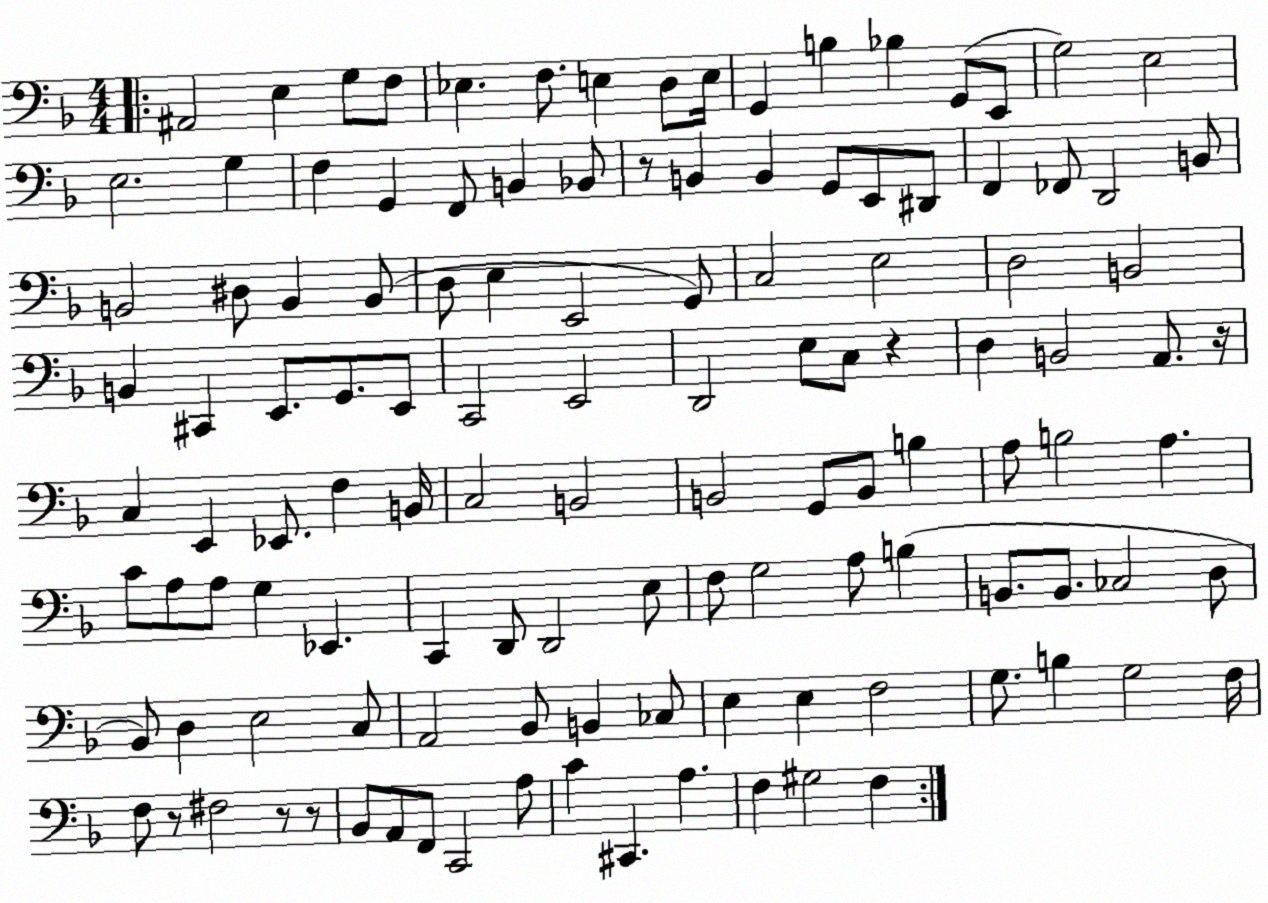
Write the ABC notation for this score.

X:1
T:
M:4/4
L:1/8
K:F clef=bass
|: ^A,,4 E,2 G, F, | _E,3 F,3/2 =E,2 D, =E,/2 | G,,2 =B,2 _B,2 (G,, E,, | G,4) E,4 |
E,6 G,2 | F,2 G,,2 F,, =B,,2 _B,, | z =B,,2 =B,,2 G,, E,, ^D,, | F,,2 _F,, D,,4 =B,, |
=B,,4 ^D, =B,,2 (=B,, | D, E,2 E,,4 G,,) | C,4 E,4 | D,4 =B,,4 |
=B,,2 ^C,,2 E,,3/2 G,,3/2 E,, | C,,4 E,,4 | D,,4 E, C, z2 | D,2 =B,,4 A,,3/2 z/2 |
C,2 E,,2 _E,,3/2 F,2 =B,,/2 | C,4 =B,,4 | =B,,4 G,, =B,, =B,2 | A, =B,4 A,3 |
C A, A, G,2 _E,,3 | C,,2 D,, D,,4 E, | F, G,4 A, (=B,2 | =B,,3/2 =B,,3/2 _C,4 D, |
B,,) D,2 E,4 C, | A,,4 B,, =B,,2 _C, | E,2 E,2 F,4 | G,3/2 =B,2 G,4 F,/2 |
F, z ^F,4 z z | B,, A,, F,, C,,4 A, | C2 ^C,,3 A,3 | F,2 ^G,4 F,2 :|